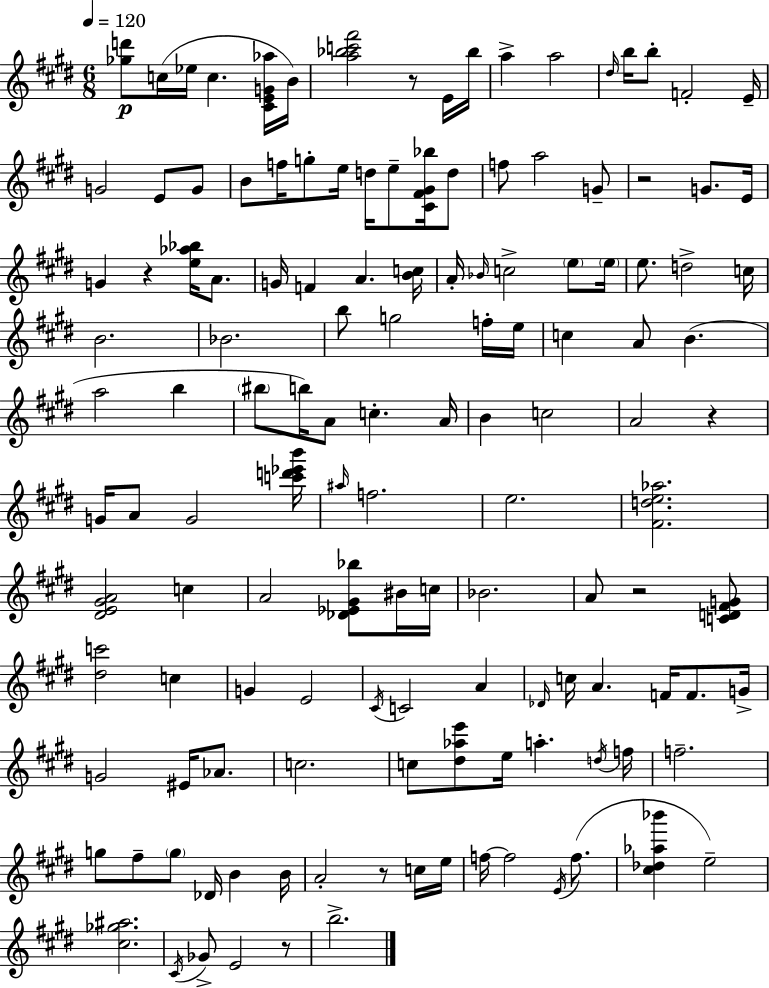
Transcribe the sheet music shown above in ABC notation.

X:1
T:
M:6/8
L:1/8
Q:1/4=120
K:E
!p![_g=d'] (=c/2 _e/2 =c3 [^C=E=G_a]/2 B/2) | [a_b=c'f']4 z E/2 _b/2 | !accent!a2 a4 | {d/2} b/2 .b .=F4 !tenuto!E/2 |
=G4 E =G | B =f/2 .=g e/2 =d/2 !tenuto!e [C^F^G_b]/2 =d | =f a4 !tenuto!=G | z4 =G3/2 E/2 |
=G2 z2 [e_a_b]/2 =A3/2 | =G/2 =F2 A3 [B=c]/2 | .A/2 {_B/2} !accent!=c4 e e/2 | e3/2 !accent!=d4 =c/2 |
B6 | _B6 | b =g4 .=f/2 e/2 | =c2 A (B3 |
a4 b2 | ^b =b/2) A .=c3 A/2 | B2 =c4 | A4 z2 |
=G/2 A =G4 [=c'=d'_e'b']/2 | {^a/2} =f6 | e6 | [F=de_a]6 |
[DEGA]4 =c2 | A4 [_D_EG_b] ^B/2 =c/2 | _B6 | A z4 [=C=DF=G] |
[d=c']4 =c2 | =G2 E4 | {/C/2} =C4 A2 | {_D/2} =c/2 A3 =F/2 =F3/2 !accent!=G/2 |
=G4 ^E/2 _A3/2 | =c6 | =c [d_ae'] e/2 .=a3 {/=d/2} =f/2 | !tenuto!=f6 |
=g !tenuto!f =g _D/2 B2 B/2 | .A4 z =c/2 e/2 | =f/2- =f4 {/E/2} (=f3/2 | [c_d_a_b']2 !tenuto!e4) |
[c_g^a]6 | {/C/2} !accent!_G E4 z | !accent!b6 |]